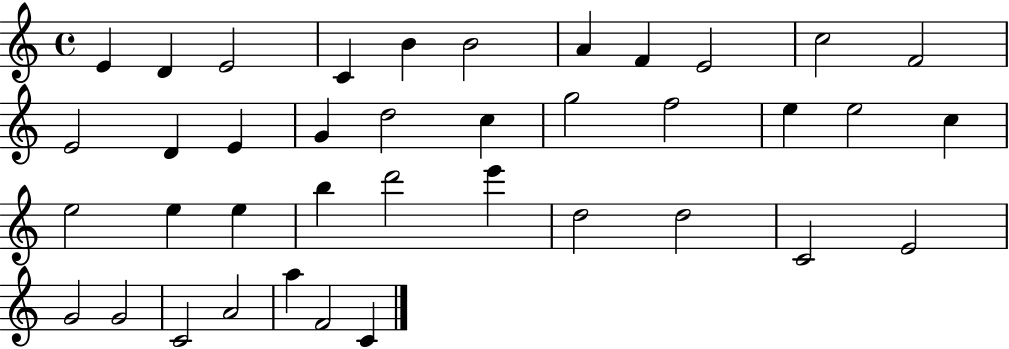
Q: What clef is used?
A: treble